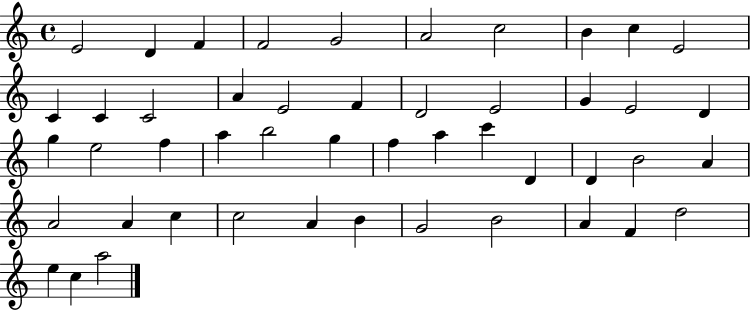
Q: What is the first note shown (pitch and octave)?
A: E4